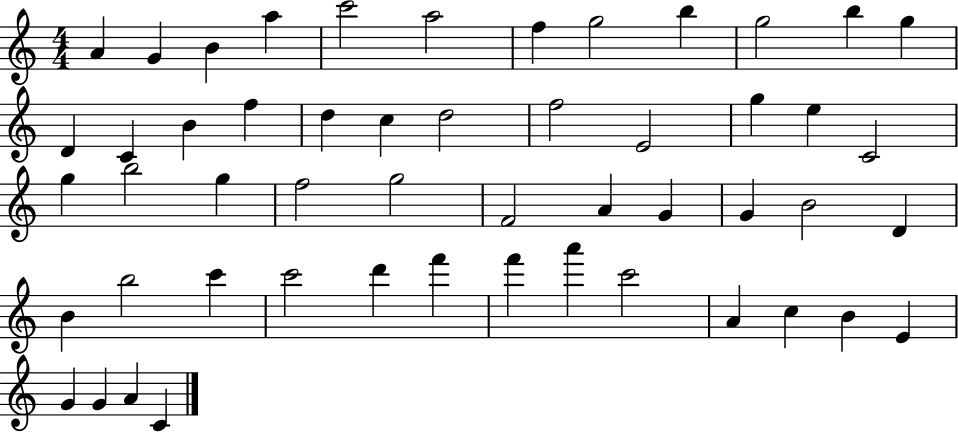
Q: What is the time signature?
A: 4/4